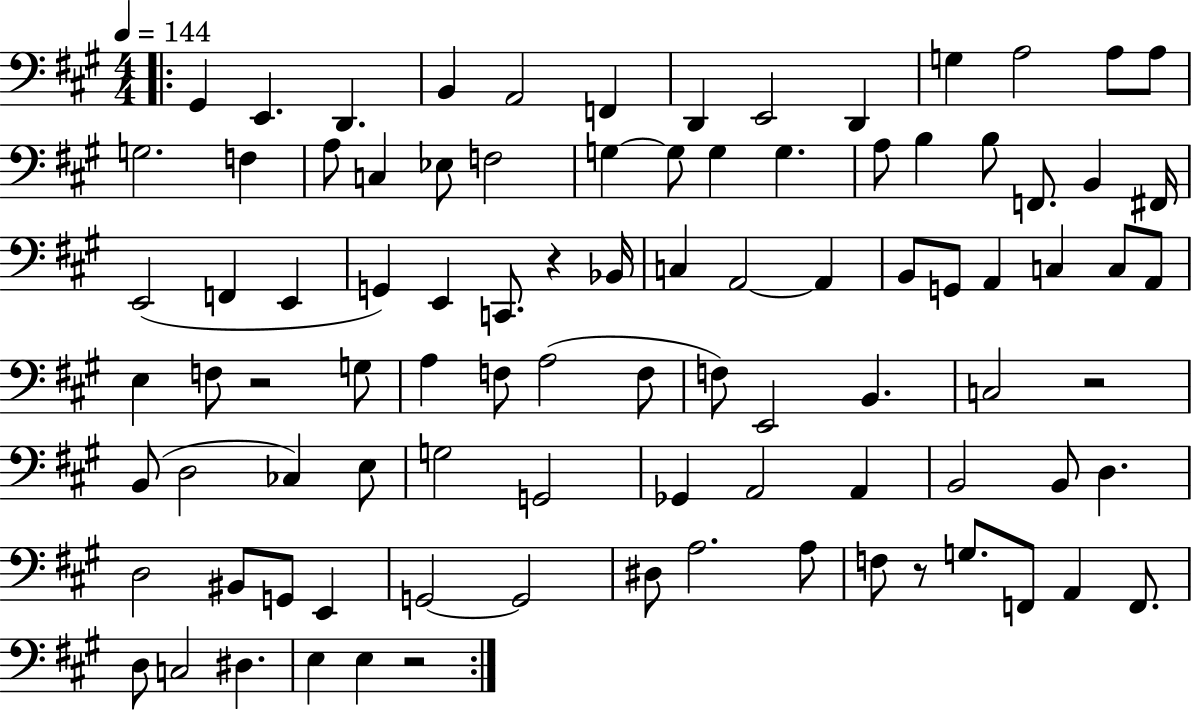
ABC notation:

X:1
T:
M:4/4
L:1/8
Q:1/4=144
K:A clef=bass
|: G,,2 E,,3 D,,3 | B,,2 A,,4 =F,,2 | D,,2 E,,4 D,,2 | =G,2 A,4 A, A, |
=G,6 =F,2 | A, =C,2 _E, =F,4 | =G,2- =G, =G,2 =G,3 | A, B,2 B, =F,,3/2 B,,2 ^F,,/2 |
(E,,4 =F,,2 E,,2 | =G,,2) E,,2 =C,,3/2 z2 _B,,/2 | =C,2 A,,4- A,,2 | B,, =G,, A,,2 =C,2 =C, A,, |
E,2 =F, z4 =G, | A,2 =F, (A,4 =F, | =F,) E,,4 B,,3 | =C,4 z4 |
(B,, D,4 _C,2) E, | =G,4 =G,,4 | _G,,2 A,,4 A,,2 | B,,4 B,, D,3 |
D,4 ^B,, =G,, E,,2 | =G,,4- =G,,4 | ^D, A,6 A, | =F, z =G,3/2 =F,, A,,2 =F,,3/2 |
D, =C,4 ^D,3 | E,2 E,2 z4 :|